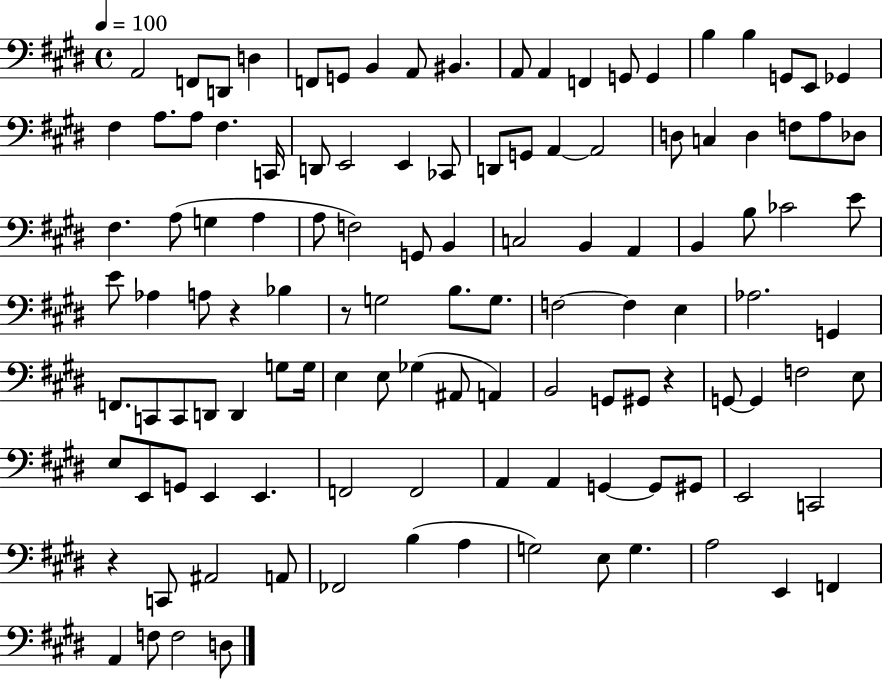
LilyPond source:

{
  \clef bass
  \time 4/4
  \defaultTimeSignature
  \key e \major
  \tempo 4 = 100
  a,2 f,8 d,8 d4 | f,8 g,8 b,4 a,8 bis,4. | a,8 a,4 f,4 g,8 g,4 | b4 b4 g,8 e,8 ges,4 | \break fis4 a8. a8 fis4. c,16 | d,8 e,2 e,4 ces,8 | d,8 g,8 a,4~ a,2 | d8 c4 d4 f8 a8 des8 | \break fis4. a8( g4 a4 | a8 f2) g,8 b,4 | c2 b,4 a,4 | b,4 b8 ces'2 e'8 | \break e'8 aes4 a8 r4 bes4 | r8 g2 b8. g8. | f2~ f4 e4 | aes2. g,4 | \break f,8. c,8 c,8 d,8 d,4 g8 g16 | e4 e8 ges4( ais,8 a,4) | b,2 g,8 gis,8 r4 | g,8~ g,4 f2 e8 | \break e8 e,8 g,8 e,4 e,4. | f,2 f,2 | a,4 a,4 g,4~ g,8 gis,8 | e,2 c,2 | \break r4 c,8 ais,2 a,8 | fes,2 b4( a4 | g2) e8 g4. | a2 e,4 f,4 | \break a,4 f8 f2 d8 | \bar "|."
}